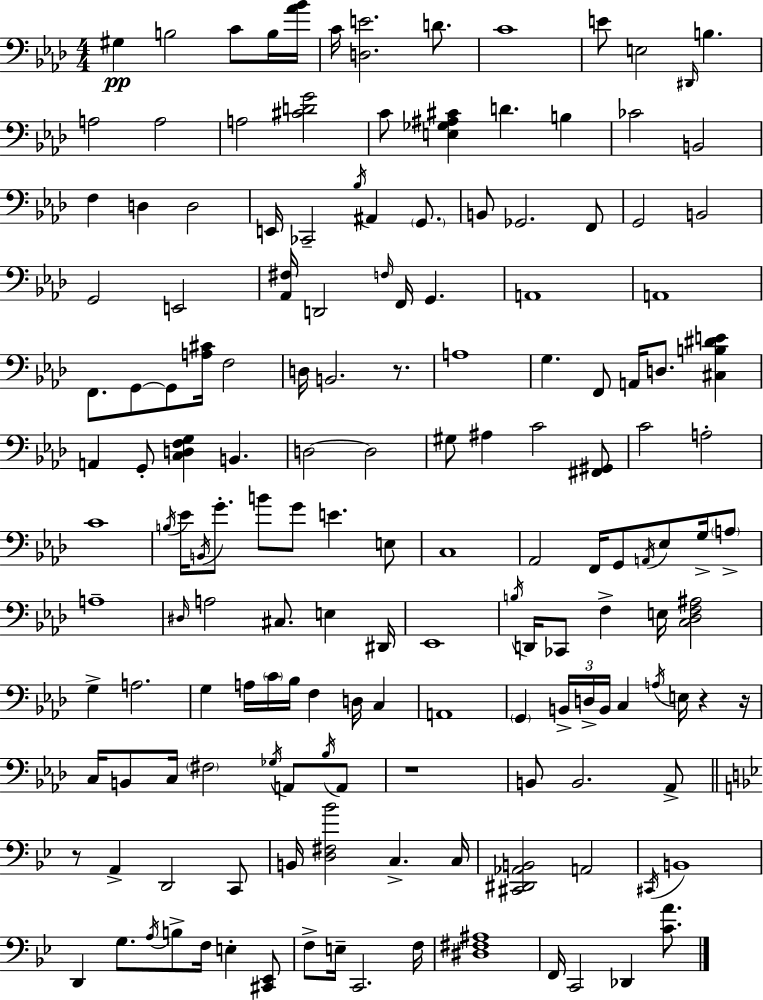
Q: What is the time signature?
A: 4/4